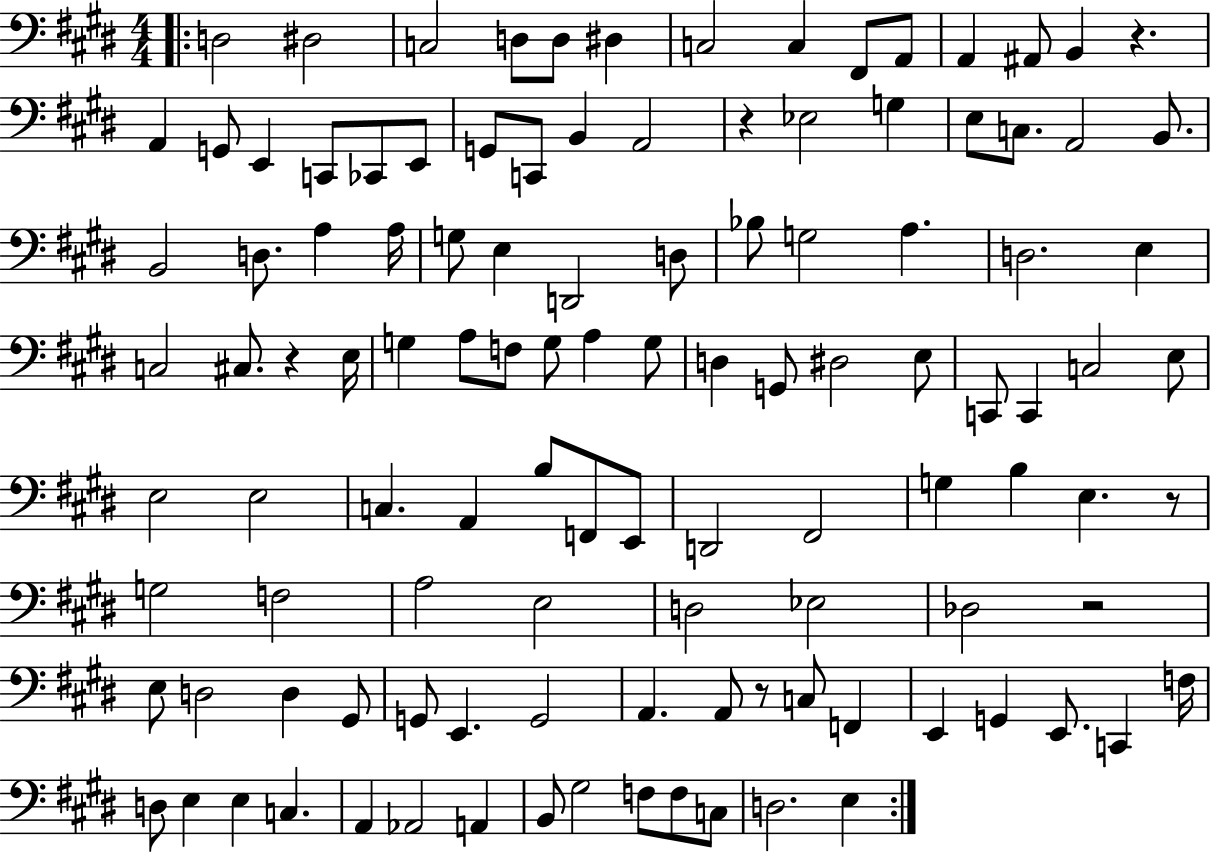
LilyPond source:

{
  \clef bass
  \numericTimeSignature
  \time 4/4
  \key e \major
  \repeat volta 2 { \bar ".|:" d2 dis2 | c2 d8 d8 dis4 | c2 c4 fis,8 a,8 | a,4 ais,8 b,4 r4. | \break a,4 g,8 e,4 c,8 ces,8 e,8 | g,8 c,8 b,4 a,2 | r4 ees2 g4 | e8 c8. a,2 b,8. | \break b,2 d8. a4 a16 | g8 e4 d,2 d8 | bes8 g2 a4. | d2. e4 | \break c2 cis8. r4 e16 | g4 a8 f8 g8 a4 g8 | d4 g,8 dis2 e8 | c,8 c,4 c2 e8 | \break e2 e2 | c4. a,4 b8 f,8 e,8 | d,2 fis,2 | g4 b4 e4. r8 | \break g2 f2 | a2 e2 | d2 ees2 | des2 r2 | \break e8 d2 d4 gis,8 | g,8 e,4. g,2 | a,4. a,8 r8 c8 f,4 | e,4 g,4 e,8. c,4 f16 | \break d8 e4 e4 c4. | a,4 aes,2 a,4 | b,8 gis2 f8 f8 c8 | d2. e4 | \break }
}